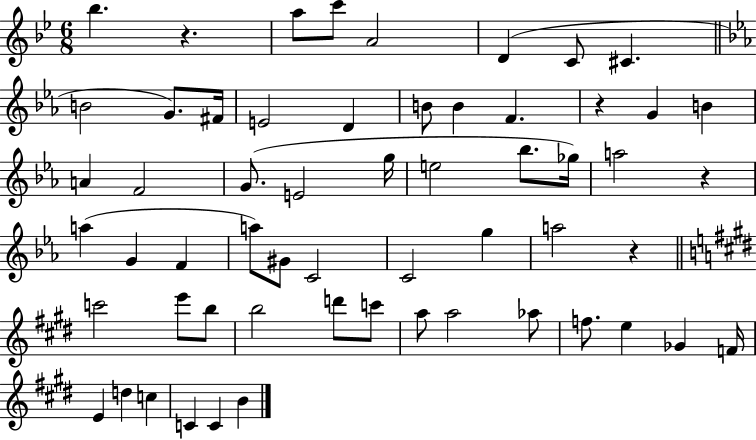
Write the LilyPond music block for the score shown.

{
  \clef treble
  \numericTimeSignature
  \time 6/8
  \key bes \major
  bes''4. r4. | a''8 c'''8 a'2 | d'4( c'8 cis'4. | \bar "||" \break \key c \minor b'2 g'8.) fis'16 | e'2 d'4 | b'8 b'4 f'4. | r4 g'4 b'4 | \break a'4 f'2 | g'8.( e'2 g''16 | e''2 bes''8. ges''16) | a''2 r4 | \break a''4( g'4 f'4 | a''8) gis'8 c'2 | c'2 g''4 | a''2 r4 | \break \bar "||" \break \key e \major c'''2 e'''8 b''8 | b''2 d'''8 c'''8 | a''8 a''2 aes''8 | f''8. e''4 ges'4 f'16 | \break e'4 d''4 c''4 | c'4 c'4 b'4 | \bar "|."
}